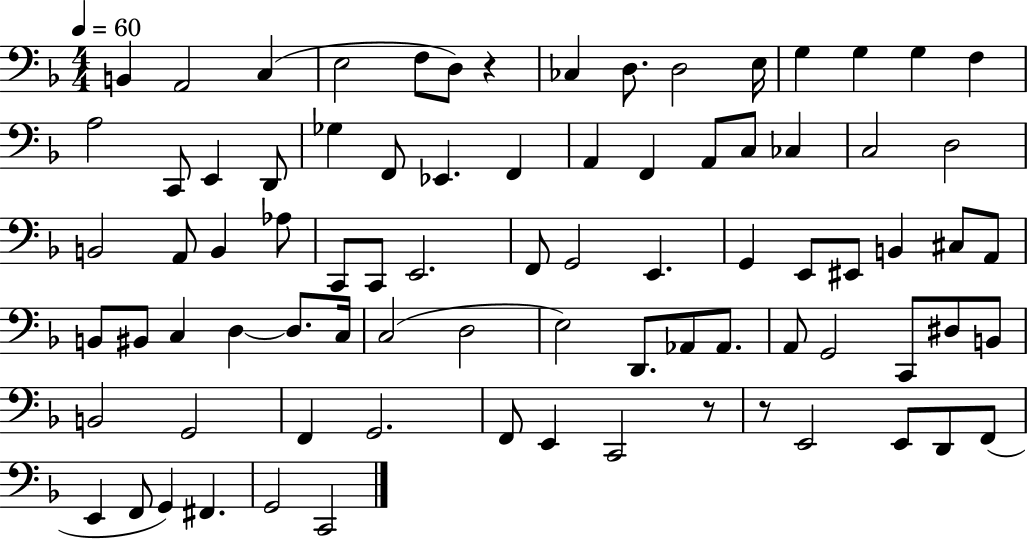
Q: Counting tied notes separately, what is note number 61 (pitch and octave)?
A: D#3